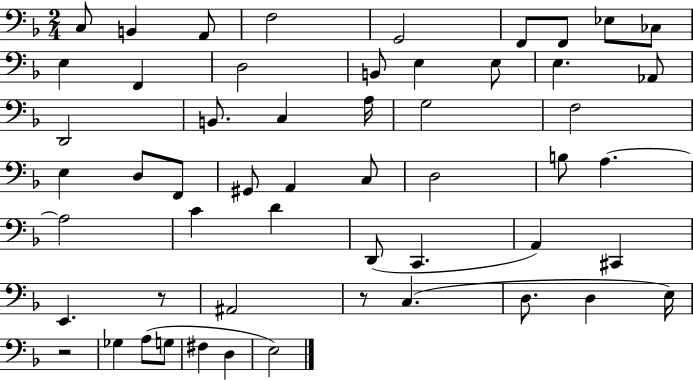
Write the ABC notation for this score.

X:1
T:
M:2/4
L:1/8
K:F clef=bass
C, =B,,2 A,, | F,4 | G,,4 | F,, F,, _E, _C, |
E,2 F,,2 | D,4 | =B,, E,2 E, | E,3 _A,, |
D,,4 | =B,,3/2 C,2 A,/2 | G,4 | F,4 |
E,2 D, F,, | ^G,, A,,2 C, | D,4 | =B, A,3- |
A,4 | C2 D2 | (D,, C,,3 | A,,2) ^C,,2 |
E,,3 z | ^A,,4 | z (C,3 | D,3/2 D,2 E,/2) |
z4 | _G,2 (A, =G, | ^F,2 D,2 | E,4) |]